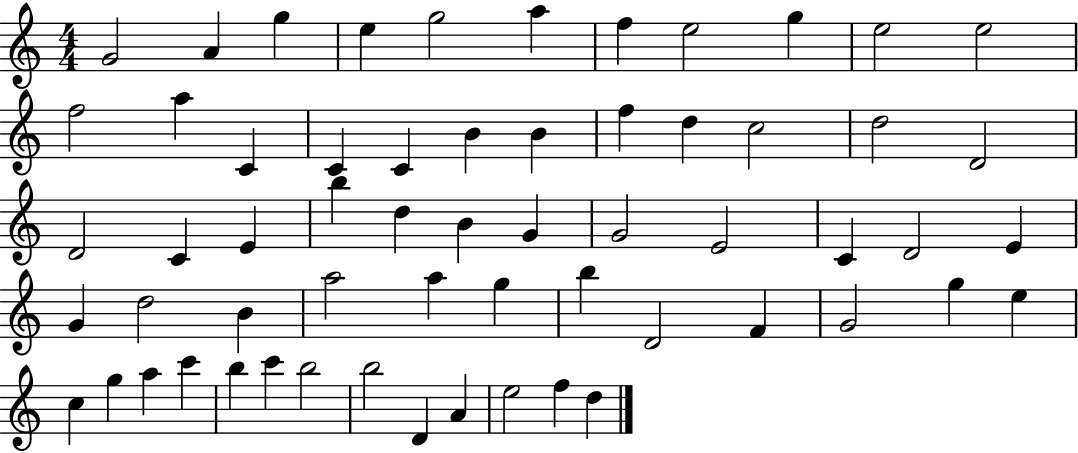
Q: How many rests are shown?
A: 0